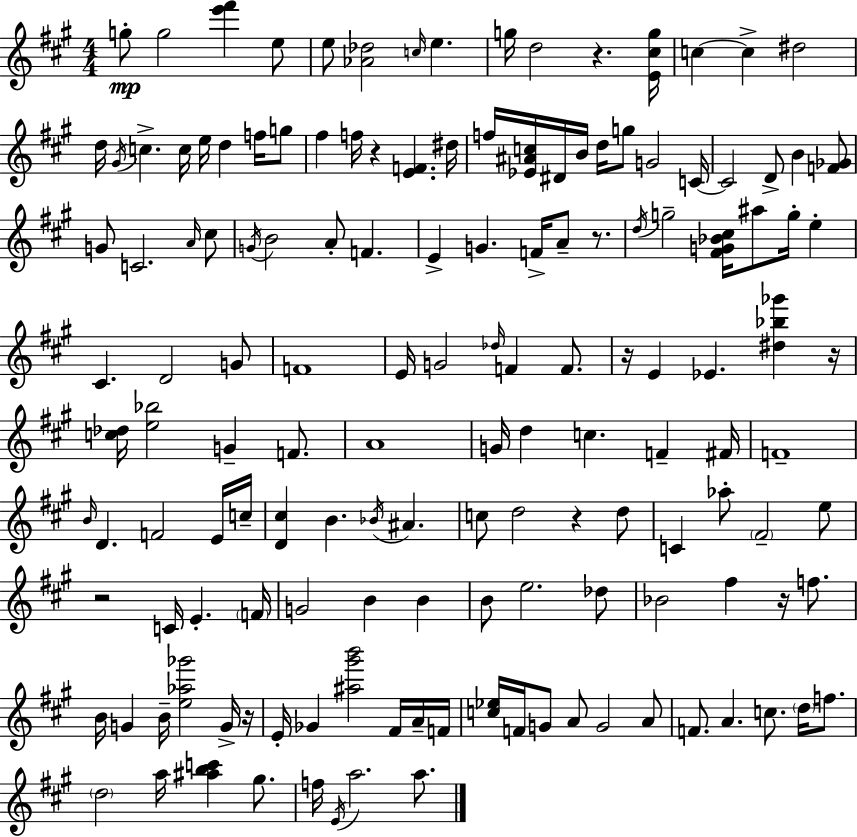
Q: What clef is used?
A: treble